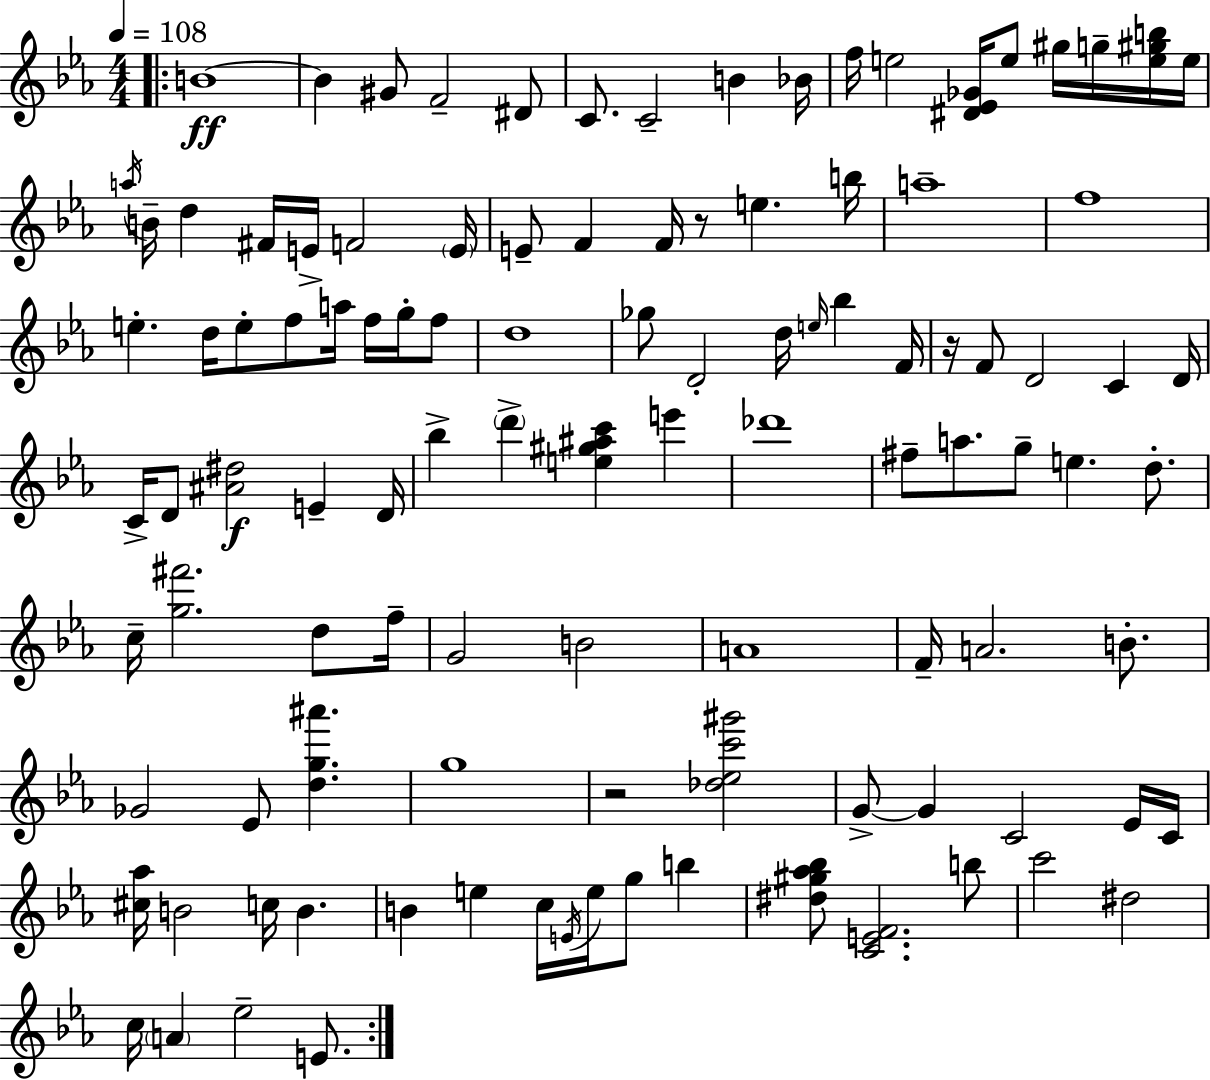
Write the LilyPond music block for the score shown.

{
  \clef treble
  \numericTimeSignature
  \time 4/4
  \key c \minor
  \tempo 4 = 108
  \repeat volta 2 { \bar ".|:" b'1~\ff | b'4 gis'8 f'2-- dis'8 | c'8. c'2-- b'4 bes'16 | f''16 e''2 <dis' ees' ges'>16 e''8 gis''16 g''16-- <e'' gis'' b''>16 e''16 | \break \acciaccatura { a''16 } b'16-- d''4 fis'16 e'16-> f'2 \parenthesize e'16 | e'8-- f'4 f'16 r8 e''4. b''16 | a''1-- | f''1 | \break e''4.-. d''16 e''8-. f''8 a''16 f''16 g''16-. f''8 | d''1 | ges''8 d'2-. d''16 \grace { e''16 } bes''4 f'16 | r16 f'8 d'2 c'4 d'16 | \break c'16-> d'8 <ais' dis''>2\f e'4-- d'16 | bes''4-> \parenthesize d'''4-> <e'' gis'' ais'' c'''>4 e'''4 | des'''1 | fis''8-- a''8. g''8-- e''4. d''8.-. | \break c''16-- <g'' fis'''>2. d''8 f''16-- | g'2 b'2 | a'1 | f'16-- a'2. b'8.-. | \break ges'2 ees'8 <d'' g'' ais'''>4. | g''1 | r2 <des'' ees'' c''' gis'''>2 | g'8->~ g'4 c'2 ees'16 c'16 | \break <cis'' aes''>16 b'2 c''16 b'4. | b'4 e''4 c''16 \acciaccatura { e'16 } e''16 g''8 b''4 | <dis'' gis'' aes'' bes''>8 <c' e' f'>2. b''8 | c'''2 dis''2 | \break c''16 \parenthesize a'4 ees''2-- e'8. | }
}